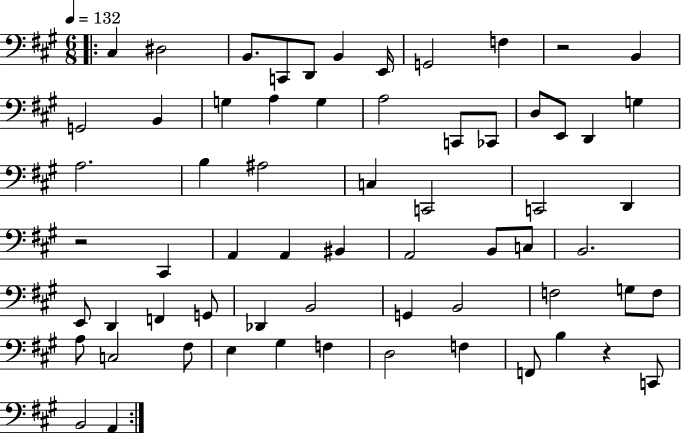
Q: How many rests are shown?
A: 3